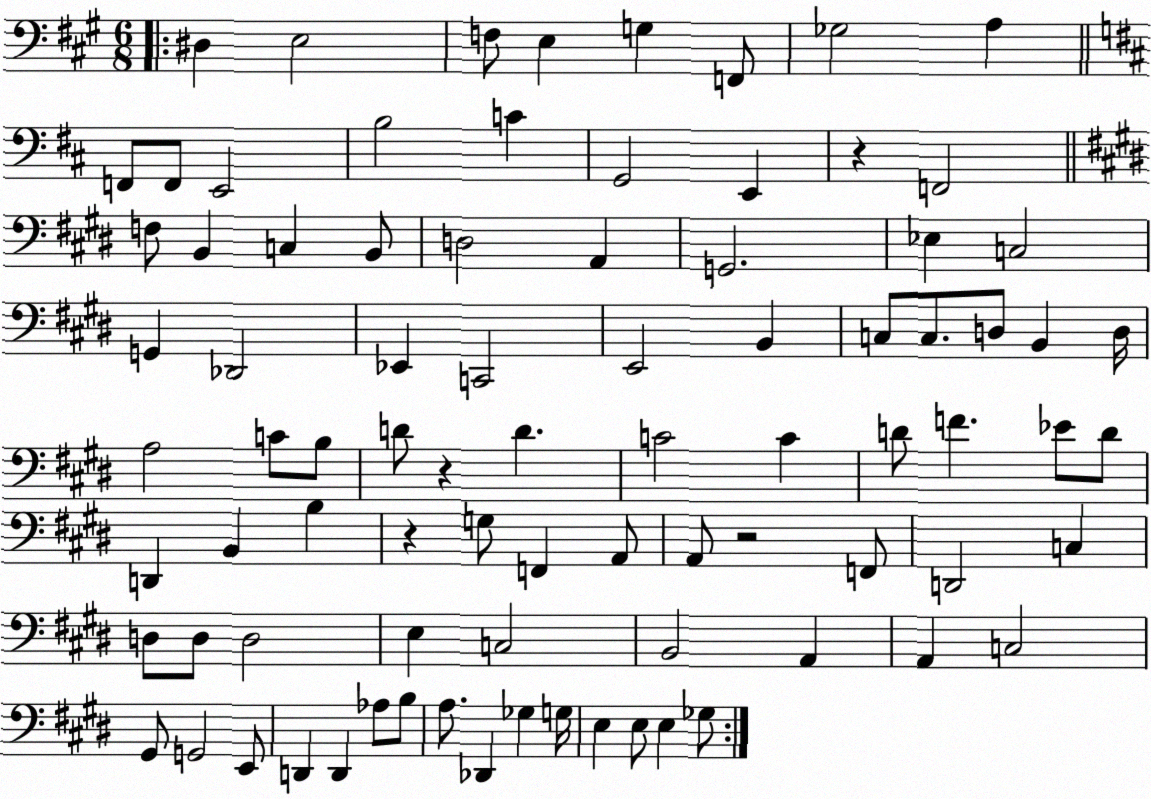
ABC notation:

X:1
T:
M:6/8
L:1/8
K:A clef=bass
|: ^D,2 E,4 | =F, E,2 =G,2 =F,, | _G,4 A,2 ||
K:Bm clef=bass
=F,, =F,, E,,4 | B,4 =C2 | G,,4 E,,2 | z2 =F,,4 ||
K:E clef=bass
=F, B,,2 =C,2 B,, | =D,4 A,,2 | =G,,6 | _E,2 =C,4 |
=G,,2 _D,,4 | _E,,2 =C,,4 | E,,4 B,,2 | =C, =C,3/2 =D, B,,2 =D,/2 |
A,4 =C B, | =D z2 =D3 | =C4 =C2 | =D =F3 _E =D |
=D,,2 B,,2 B,2 | z2 =G, =F,,2 A,, | A,, z4 =F,, | =D,,4 =C,2 |
=D, =D, =D,4 | E,2 =C,4 | B,,4 A,,2 | A,,2 =C,4 |
G,, =G,,4 E,, | =D,,2 =D,,2 _A, B, | A,3/2 _D,,2 _G,2 =G,/2 | E,2 E, E,2 _G, :|